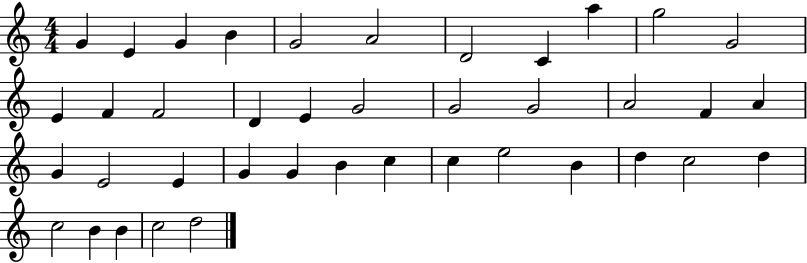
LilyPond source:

{
  \clef treble
  \numericTimeSignature
  \time 4/4
  \key c \major
  g'4 e'4 g'4 b'4 | g'2 a'2 | d'2 c'4 a''4 | g''2 g'2 | \break e'4 f'4 f'2 | d'4 e'4 g'2 | g'2 g'2 | a'2 f'4 a'4 | \break g'4 e'2 e'4 | g'4 g'4 b'4 c''4 | c''4 e''2 b'4 | d''4 c''2 d''4 | \break c''2 b'4 b'4 | c''2 d''2 | \bar "|."
}